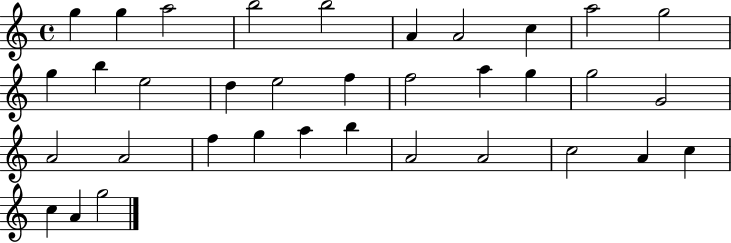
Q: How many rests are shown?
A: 0